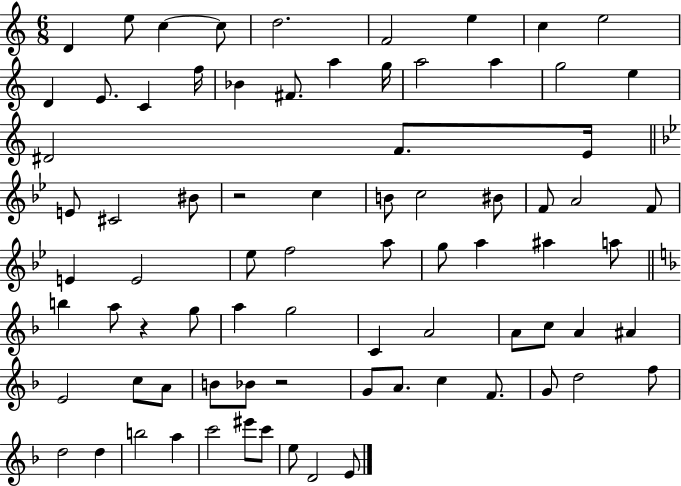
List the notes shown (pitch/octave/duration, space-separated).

D4/q E5/e C5/q C5/e D5/h. F4/h E5/q C5/q E5/h D4/q E4/e. C4/q F5/s Bb4/q F#4/e. A5/q G5/s A5/h A5/q G5/h E5/q D#4/h F4/e. E4/s E4/e C#4/h B#4/e R/h C5/q B4/e C5/h B#4/e F4/e A4/h F4/e E4/q E4/h Eb5/e F5/h A5/e G5/e A5/q A#5/q A5/e B5/q A5/e R/q G5/e A5/q G5/h C4/q A4/h A4/e C5/e A4/q A#4/q E4/h C5/e A4/e B4/e Bb4/e R/h G4/e A4/e. C5/q F4/e. G4/e D5/h F5/e D5/h D5/q B5/h A5/q C6/h E#6/e C6/e E5/e D4/h E4/e